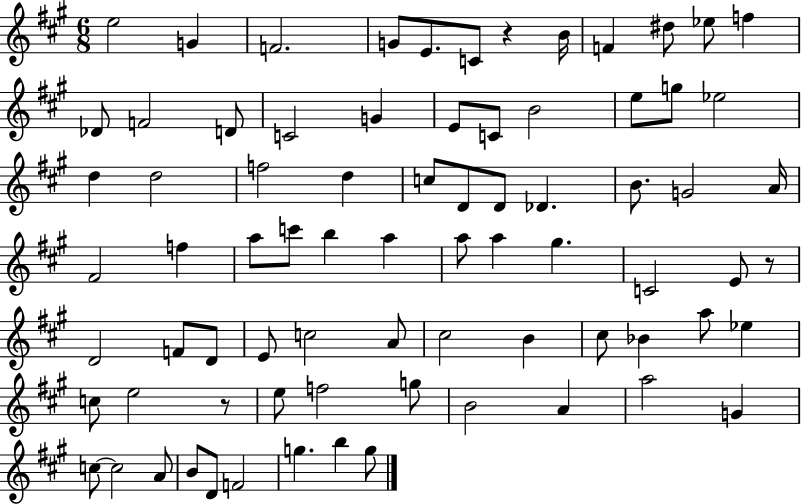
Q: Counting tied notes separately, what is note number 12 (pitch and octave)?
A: Db4